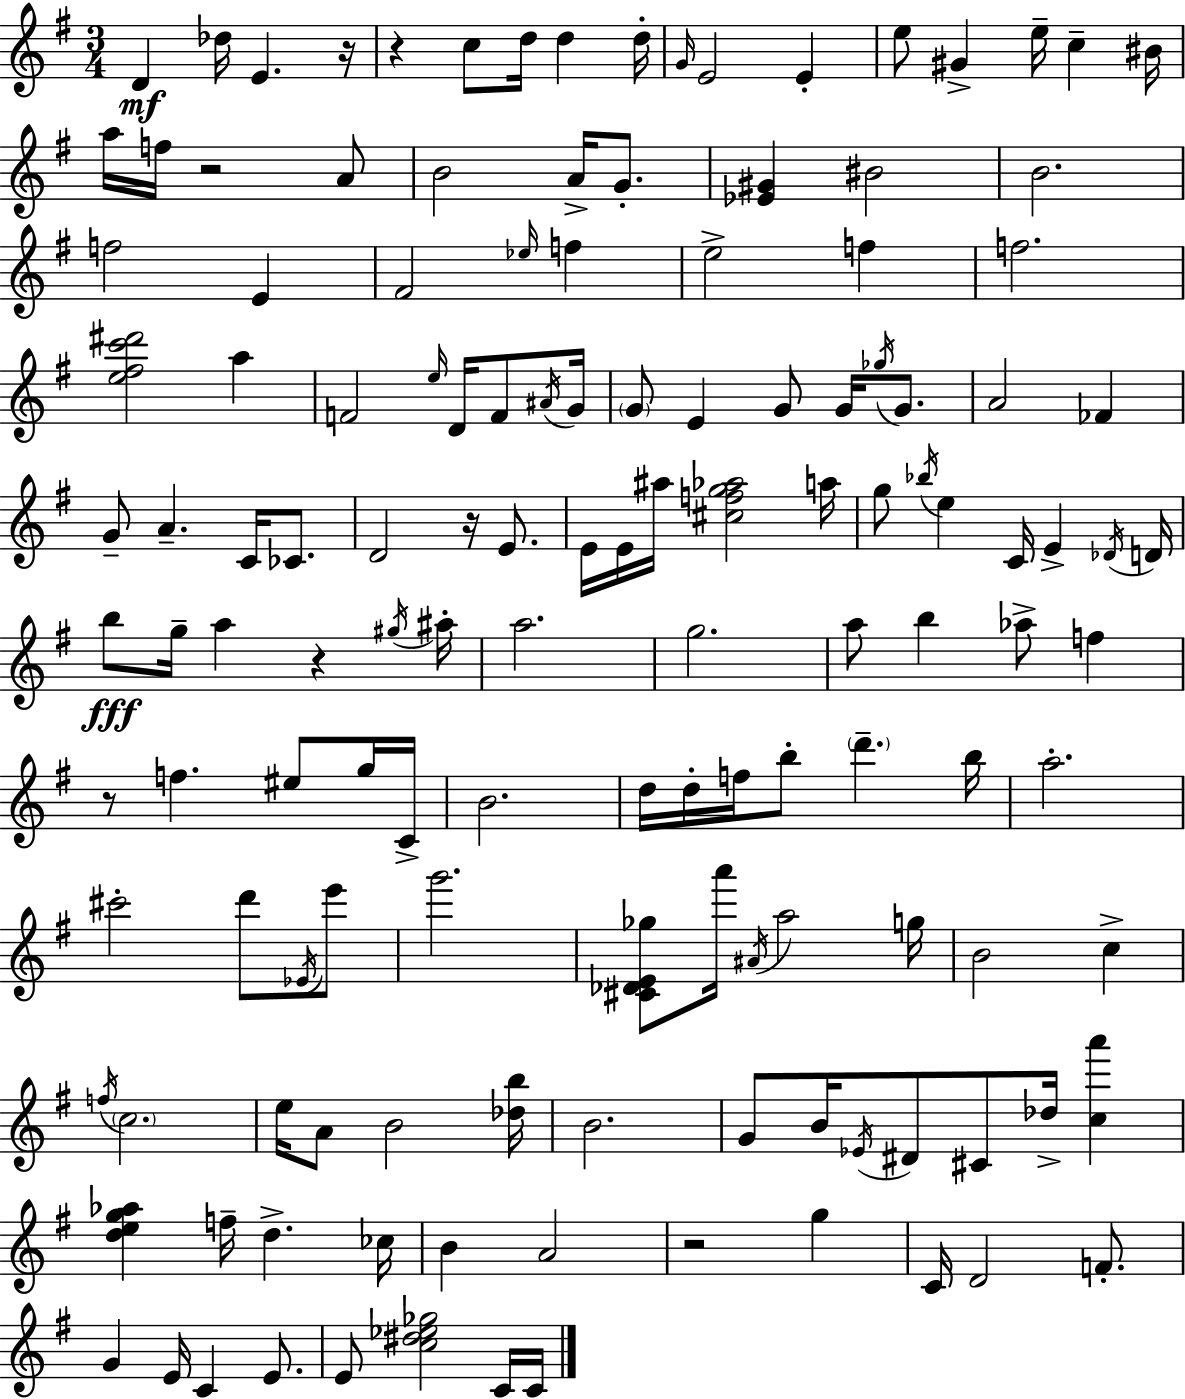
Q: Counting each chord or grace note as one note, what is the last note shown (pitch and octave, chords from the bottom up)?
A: C4